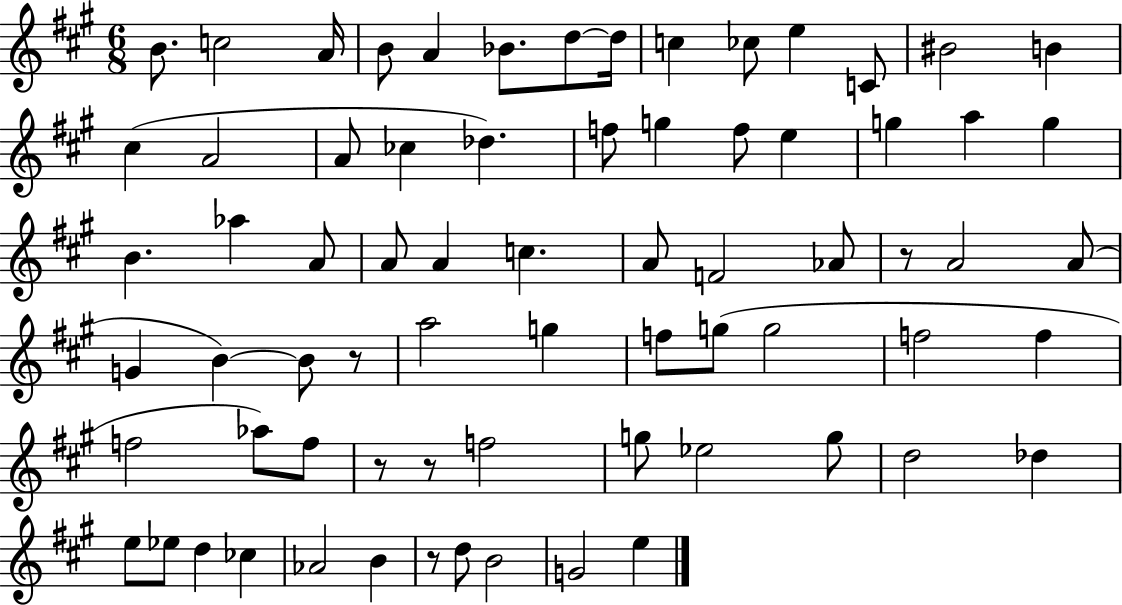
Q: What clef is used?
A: treble